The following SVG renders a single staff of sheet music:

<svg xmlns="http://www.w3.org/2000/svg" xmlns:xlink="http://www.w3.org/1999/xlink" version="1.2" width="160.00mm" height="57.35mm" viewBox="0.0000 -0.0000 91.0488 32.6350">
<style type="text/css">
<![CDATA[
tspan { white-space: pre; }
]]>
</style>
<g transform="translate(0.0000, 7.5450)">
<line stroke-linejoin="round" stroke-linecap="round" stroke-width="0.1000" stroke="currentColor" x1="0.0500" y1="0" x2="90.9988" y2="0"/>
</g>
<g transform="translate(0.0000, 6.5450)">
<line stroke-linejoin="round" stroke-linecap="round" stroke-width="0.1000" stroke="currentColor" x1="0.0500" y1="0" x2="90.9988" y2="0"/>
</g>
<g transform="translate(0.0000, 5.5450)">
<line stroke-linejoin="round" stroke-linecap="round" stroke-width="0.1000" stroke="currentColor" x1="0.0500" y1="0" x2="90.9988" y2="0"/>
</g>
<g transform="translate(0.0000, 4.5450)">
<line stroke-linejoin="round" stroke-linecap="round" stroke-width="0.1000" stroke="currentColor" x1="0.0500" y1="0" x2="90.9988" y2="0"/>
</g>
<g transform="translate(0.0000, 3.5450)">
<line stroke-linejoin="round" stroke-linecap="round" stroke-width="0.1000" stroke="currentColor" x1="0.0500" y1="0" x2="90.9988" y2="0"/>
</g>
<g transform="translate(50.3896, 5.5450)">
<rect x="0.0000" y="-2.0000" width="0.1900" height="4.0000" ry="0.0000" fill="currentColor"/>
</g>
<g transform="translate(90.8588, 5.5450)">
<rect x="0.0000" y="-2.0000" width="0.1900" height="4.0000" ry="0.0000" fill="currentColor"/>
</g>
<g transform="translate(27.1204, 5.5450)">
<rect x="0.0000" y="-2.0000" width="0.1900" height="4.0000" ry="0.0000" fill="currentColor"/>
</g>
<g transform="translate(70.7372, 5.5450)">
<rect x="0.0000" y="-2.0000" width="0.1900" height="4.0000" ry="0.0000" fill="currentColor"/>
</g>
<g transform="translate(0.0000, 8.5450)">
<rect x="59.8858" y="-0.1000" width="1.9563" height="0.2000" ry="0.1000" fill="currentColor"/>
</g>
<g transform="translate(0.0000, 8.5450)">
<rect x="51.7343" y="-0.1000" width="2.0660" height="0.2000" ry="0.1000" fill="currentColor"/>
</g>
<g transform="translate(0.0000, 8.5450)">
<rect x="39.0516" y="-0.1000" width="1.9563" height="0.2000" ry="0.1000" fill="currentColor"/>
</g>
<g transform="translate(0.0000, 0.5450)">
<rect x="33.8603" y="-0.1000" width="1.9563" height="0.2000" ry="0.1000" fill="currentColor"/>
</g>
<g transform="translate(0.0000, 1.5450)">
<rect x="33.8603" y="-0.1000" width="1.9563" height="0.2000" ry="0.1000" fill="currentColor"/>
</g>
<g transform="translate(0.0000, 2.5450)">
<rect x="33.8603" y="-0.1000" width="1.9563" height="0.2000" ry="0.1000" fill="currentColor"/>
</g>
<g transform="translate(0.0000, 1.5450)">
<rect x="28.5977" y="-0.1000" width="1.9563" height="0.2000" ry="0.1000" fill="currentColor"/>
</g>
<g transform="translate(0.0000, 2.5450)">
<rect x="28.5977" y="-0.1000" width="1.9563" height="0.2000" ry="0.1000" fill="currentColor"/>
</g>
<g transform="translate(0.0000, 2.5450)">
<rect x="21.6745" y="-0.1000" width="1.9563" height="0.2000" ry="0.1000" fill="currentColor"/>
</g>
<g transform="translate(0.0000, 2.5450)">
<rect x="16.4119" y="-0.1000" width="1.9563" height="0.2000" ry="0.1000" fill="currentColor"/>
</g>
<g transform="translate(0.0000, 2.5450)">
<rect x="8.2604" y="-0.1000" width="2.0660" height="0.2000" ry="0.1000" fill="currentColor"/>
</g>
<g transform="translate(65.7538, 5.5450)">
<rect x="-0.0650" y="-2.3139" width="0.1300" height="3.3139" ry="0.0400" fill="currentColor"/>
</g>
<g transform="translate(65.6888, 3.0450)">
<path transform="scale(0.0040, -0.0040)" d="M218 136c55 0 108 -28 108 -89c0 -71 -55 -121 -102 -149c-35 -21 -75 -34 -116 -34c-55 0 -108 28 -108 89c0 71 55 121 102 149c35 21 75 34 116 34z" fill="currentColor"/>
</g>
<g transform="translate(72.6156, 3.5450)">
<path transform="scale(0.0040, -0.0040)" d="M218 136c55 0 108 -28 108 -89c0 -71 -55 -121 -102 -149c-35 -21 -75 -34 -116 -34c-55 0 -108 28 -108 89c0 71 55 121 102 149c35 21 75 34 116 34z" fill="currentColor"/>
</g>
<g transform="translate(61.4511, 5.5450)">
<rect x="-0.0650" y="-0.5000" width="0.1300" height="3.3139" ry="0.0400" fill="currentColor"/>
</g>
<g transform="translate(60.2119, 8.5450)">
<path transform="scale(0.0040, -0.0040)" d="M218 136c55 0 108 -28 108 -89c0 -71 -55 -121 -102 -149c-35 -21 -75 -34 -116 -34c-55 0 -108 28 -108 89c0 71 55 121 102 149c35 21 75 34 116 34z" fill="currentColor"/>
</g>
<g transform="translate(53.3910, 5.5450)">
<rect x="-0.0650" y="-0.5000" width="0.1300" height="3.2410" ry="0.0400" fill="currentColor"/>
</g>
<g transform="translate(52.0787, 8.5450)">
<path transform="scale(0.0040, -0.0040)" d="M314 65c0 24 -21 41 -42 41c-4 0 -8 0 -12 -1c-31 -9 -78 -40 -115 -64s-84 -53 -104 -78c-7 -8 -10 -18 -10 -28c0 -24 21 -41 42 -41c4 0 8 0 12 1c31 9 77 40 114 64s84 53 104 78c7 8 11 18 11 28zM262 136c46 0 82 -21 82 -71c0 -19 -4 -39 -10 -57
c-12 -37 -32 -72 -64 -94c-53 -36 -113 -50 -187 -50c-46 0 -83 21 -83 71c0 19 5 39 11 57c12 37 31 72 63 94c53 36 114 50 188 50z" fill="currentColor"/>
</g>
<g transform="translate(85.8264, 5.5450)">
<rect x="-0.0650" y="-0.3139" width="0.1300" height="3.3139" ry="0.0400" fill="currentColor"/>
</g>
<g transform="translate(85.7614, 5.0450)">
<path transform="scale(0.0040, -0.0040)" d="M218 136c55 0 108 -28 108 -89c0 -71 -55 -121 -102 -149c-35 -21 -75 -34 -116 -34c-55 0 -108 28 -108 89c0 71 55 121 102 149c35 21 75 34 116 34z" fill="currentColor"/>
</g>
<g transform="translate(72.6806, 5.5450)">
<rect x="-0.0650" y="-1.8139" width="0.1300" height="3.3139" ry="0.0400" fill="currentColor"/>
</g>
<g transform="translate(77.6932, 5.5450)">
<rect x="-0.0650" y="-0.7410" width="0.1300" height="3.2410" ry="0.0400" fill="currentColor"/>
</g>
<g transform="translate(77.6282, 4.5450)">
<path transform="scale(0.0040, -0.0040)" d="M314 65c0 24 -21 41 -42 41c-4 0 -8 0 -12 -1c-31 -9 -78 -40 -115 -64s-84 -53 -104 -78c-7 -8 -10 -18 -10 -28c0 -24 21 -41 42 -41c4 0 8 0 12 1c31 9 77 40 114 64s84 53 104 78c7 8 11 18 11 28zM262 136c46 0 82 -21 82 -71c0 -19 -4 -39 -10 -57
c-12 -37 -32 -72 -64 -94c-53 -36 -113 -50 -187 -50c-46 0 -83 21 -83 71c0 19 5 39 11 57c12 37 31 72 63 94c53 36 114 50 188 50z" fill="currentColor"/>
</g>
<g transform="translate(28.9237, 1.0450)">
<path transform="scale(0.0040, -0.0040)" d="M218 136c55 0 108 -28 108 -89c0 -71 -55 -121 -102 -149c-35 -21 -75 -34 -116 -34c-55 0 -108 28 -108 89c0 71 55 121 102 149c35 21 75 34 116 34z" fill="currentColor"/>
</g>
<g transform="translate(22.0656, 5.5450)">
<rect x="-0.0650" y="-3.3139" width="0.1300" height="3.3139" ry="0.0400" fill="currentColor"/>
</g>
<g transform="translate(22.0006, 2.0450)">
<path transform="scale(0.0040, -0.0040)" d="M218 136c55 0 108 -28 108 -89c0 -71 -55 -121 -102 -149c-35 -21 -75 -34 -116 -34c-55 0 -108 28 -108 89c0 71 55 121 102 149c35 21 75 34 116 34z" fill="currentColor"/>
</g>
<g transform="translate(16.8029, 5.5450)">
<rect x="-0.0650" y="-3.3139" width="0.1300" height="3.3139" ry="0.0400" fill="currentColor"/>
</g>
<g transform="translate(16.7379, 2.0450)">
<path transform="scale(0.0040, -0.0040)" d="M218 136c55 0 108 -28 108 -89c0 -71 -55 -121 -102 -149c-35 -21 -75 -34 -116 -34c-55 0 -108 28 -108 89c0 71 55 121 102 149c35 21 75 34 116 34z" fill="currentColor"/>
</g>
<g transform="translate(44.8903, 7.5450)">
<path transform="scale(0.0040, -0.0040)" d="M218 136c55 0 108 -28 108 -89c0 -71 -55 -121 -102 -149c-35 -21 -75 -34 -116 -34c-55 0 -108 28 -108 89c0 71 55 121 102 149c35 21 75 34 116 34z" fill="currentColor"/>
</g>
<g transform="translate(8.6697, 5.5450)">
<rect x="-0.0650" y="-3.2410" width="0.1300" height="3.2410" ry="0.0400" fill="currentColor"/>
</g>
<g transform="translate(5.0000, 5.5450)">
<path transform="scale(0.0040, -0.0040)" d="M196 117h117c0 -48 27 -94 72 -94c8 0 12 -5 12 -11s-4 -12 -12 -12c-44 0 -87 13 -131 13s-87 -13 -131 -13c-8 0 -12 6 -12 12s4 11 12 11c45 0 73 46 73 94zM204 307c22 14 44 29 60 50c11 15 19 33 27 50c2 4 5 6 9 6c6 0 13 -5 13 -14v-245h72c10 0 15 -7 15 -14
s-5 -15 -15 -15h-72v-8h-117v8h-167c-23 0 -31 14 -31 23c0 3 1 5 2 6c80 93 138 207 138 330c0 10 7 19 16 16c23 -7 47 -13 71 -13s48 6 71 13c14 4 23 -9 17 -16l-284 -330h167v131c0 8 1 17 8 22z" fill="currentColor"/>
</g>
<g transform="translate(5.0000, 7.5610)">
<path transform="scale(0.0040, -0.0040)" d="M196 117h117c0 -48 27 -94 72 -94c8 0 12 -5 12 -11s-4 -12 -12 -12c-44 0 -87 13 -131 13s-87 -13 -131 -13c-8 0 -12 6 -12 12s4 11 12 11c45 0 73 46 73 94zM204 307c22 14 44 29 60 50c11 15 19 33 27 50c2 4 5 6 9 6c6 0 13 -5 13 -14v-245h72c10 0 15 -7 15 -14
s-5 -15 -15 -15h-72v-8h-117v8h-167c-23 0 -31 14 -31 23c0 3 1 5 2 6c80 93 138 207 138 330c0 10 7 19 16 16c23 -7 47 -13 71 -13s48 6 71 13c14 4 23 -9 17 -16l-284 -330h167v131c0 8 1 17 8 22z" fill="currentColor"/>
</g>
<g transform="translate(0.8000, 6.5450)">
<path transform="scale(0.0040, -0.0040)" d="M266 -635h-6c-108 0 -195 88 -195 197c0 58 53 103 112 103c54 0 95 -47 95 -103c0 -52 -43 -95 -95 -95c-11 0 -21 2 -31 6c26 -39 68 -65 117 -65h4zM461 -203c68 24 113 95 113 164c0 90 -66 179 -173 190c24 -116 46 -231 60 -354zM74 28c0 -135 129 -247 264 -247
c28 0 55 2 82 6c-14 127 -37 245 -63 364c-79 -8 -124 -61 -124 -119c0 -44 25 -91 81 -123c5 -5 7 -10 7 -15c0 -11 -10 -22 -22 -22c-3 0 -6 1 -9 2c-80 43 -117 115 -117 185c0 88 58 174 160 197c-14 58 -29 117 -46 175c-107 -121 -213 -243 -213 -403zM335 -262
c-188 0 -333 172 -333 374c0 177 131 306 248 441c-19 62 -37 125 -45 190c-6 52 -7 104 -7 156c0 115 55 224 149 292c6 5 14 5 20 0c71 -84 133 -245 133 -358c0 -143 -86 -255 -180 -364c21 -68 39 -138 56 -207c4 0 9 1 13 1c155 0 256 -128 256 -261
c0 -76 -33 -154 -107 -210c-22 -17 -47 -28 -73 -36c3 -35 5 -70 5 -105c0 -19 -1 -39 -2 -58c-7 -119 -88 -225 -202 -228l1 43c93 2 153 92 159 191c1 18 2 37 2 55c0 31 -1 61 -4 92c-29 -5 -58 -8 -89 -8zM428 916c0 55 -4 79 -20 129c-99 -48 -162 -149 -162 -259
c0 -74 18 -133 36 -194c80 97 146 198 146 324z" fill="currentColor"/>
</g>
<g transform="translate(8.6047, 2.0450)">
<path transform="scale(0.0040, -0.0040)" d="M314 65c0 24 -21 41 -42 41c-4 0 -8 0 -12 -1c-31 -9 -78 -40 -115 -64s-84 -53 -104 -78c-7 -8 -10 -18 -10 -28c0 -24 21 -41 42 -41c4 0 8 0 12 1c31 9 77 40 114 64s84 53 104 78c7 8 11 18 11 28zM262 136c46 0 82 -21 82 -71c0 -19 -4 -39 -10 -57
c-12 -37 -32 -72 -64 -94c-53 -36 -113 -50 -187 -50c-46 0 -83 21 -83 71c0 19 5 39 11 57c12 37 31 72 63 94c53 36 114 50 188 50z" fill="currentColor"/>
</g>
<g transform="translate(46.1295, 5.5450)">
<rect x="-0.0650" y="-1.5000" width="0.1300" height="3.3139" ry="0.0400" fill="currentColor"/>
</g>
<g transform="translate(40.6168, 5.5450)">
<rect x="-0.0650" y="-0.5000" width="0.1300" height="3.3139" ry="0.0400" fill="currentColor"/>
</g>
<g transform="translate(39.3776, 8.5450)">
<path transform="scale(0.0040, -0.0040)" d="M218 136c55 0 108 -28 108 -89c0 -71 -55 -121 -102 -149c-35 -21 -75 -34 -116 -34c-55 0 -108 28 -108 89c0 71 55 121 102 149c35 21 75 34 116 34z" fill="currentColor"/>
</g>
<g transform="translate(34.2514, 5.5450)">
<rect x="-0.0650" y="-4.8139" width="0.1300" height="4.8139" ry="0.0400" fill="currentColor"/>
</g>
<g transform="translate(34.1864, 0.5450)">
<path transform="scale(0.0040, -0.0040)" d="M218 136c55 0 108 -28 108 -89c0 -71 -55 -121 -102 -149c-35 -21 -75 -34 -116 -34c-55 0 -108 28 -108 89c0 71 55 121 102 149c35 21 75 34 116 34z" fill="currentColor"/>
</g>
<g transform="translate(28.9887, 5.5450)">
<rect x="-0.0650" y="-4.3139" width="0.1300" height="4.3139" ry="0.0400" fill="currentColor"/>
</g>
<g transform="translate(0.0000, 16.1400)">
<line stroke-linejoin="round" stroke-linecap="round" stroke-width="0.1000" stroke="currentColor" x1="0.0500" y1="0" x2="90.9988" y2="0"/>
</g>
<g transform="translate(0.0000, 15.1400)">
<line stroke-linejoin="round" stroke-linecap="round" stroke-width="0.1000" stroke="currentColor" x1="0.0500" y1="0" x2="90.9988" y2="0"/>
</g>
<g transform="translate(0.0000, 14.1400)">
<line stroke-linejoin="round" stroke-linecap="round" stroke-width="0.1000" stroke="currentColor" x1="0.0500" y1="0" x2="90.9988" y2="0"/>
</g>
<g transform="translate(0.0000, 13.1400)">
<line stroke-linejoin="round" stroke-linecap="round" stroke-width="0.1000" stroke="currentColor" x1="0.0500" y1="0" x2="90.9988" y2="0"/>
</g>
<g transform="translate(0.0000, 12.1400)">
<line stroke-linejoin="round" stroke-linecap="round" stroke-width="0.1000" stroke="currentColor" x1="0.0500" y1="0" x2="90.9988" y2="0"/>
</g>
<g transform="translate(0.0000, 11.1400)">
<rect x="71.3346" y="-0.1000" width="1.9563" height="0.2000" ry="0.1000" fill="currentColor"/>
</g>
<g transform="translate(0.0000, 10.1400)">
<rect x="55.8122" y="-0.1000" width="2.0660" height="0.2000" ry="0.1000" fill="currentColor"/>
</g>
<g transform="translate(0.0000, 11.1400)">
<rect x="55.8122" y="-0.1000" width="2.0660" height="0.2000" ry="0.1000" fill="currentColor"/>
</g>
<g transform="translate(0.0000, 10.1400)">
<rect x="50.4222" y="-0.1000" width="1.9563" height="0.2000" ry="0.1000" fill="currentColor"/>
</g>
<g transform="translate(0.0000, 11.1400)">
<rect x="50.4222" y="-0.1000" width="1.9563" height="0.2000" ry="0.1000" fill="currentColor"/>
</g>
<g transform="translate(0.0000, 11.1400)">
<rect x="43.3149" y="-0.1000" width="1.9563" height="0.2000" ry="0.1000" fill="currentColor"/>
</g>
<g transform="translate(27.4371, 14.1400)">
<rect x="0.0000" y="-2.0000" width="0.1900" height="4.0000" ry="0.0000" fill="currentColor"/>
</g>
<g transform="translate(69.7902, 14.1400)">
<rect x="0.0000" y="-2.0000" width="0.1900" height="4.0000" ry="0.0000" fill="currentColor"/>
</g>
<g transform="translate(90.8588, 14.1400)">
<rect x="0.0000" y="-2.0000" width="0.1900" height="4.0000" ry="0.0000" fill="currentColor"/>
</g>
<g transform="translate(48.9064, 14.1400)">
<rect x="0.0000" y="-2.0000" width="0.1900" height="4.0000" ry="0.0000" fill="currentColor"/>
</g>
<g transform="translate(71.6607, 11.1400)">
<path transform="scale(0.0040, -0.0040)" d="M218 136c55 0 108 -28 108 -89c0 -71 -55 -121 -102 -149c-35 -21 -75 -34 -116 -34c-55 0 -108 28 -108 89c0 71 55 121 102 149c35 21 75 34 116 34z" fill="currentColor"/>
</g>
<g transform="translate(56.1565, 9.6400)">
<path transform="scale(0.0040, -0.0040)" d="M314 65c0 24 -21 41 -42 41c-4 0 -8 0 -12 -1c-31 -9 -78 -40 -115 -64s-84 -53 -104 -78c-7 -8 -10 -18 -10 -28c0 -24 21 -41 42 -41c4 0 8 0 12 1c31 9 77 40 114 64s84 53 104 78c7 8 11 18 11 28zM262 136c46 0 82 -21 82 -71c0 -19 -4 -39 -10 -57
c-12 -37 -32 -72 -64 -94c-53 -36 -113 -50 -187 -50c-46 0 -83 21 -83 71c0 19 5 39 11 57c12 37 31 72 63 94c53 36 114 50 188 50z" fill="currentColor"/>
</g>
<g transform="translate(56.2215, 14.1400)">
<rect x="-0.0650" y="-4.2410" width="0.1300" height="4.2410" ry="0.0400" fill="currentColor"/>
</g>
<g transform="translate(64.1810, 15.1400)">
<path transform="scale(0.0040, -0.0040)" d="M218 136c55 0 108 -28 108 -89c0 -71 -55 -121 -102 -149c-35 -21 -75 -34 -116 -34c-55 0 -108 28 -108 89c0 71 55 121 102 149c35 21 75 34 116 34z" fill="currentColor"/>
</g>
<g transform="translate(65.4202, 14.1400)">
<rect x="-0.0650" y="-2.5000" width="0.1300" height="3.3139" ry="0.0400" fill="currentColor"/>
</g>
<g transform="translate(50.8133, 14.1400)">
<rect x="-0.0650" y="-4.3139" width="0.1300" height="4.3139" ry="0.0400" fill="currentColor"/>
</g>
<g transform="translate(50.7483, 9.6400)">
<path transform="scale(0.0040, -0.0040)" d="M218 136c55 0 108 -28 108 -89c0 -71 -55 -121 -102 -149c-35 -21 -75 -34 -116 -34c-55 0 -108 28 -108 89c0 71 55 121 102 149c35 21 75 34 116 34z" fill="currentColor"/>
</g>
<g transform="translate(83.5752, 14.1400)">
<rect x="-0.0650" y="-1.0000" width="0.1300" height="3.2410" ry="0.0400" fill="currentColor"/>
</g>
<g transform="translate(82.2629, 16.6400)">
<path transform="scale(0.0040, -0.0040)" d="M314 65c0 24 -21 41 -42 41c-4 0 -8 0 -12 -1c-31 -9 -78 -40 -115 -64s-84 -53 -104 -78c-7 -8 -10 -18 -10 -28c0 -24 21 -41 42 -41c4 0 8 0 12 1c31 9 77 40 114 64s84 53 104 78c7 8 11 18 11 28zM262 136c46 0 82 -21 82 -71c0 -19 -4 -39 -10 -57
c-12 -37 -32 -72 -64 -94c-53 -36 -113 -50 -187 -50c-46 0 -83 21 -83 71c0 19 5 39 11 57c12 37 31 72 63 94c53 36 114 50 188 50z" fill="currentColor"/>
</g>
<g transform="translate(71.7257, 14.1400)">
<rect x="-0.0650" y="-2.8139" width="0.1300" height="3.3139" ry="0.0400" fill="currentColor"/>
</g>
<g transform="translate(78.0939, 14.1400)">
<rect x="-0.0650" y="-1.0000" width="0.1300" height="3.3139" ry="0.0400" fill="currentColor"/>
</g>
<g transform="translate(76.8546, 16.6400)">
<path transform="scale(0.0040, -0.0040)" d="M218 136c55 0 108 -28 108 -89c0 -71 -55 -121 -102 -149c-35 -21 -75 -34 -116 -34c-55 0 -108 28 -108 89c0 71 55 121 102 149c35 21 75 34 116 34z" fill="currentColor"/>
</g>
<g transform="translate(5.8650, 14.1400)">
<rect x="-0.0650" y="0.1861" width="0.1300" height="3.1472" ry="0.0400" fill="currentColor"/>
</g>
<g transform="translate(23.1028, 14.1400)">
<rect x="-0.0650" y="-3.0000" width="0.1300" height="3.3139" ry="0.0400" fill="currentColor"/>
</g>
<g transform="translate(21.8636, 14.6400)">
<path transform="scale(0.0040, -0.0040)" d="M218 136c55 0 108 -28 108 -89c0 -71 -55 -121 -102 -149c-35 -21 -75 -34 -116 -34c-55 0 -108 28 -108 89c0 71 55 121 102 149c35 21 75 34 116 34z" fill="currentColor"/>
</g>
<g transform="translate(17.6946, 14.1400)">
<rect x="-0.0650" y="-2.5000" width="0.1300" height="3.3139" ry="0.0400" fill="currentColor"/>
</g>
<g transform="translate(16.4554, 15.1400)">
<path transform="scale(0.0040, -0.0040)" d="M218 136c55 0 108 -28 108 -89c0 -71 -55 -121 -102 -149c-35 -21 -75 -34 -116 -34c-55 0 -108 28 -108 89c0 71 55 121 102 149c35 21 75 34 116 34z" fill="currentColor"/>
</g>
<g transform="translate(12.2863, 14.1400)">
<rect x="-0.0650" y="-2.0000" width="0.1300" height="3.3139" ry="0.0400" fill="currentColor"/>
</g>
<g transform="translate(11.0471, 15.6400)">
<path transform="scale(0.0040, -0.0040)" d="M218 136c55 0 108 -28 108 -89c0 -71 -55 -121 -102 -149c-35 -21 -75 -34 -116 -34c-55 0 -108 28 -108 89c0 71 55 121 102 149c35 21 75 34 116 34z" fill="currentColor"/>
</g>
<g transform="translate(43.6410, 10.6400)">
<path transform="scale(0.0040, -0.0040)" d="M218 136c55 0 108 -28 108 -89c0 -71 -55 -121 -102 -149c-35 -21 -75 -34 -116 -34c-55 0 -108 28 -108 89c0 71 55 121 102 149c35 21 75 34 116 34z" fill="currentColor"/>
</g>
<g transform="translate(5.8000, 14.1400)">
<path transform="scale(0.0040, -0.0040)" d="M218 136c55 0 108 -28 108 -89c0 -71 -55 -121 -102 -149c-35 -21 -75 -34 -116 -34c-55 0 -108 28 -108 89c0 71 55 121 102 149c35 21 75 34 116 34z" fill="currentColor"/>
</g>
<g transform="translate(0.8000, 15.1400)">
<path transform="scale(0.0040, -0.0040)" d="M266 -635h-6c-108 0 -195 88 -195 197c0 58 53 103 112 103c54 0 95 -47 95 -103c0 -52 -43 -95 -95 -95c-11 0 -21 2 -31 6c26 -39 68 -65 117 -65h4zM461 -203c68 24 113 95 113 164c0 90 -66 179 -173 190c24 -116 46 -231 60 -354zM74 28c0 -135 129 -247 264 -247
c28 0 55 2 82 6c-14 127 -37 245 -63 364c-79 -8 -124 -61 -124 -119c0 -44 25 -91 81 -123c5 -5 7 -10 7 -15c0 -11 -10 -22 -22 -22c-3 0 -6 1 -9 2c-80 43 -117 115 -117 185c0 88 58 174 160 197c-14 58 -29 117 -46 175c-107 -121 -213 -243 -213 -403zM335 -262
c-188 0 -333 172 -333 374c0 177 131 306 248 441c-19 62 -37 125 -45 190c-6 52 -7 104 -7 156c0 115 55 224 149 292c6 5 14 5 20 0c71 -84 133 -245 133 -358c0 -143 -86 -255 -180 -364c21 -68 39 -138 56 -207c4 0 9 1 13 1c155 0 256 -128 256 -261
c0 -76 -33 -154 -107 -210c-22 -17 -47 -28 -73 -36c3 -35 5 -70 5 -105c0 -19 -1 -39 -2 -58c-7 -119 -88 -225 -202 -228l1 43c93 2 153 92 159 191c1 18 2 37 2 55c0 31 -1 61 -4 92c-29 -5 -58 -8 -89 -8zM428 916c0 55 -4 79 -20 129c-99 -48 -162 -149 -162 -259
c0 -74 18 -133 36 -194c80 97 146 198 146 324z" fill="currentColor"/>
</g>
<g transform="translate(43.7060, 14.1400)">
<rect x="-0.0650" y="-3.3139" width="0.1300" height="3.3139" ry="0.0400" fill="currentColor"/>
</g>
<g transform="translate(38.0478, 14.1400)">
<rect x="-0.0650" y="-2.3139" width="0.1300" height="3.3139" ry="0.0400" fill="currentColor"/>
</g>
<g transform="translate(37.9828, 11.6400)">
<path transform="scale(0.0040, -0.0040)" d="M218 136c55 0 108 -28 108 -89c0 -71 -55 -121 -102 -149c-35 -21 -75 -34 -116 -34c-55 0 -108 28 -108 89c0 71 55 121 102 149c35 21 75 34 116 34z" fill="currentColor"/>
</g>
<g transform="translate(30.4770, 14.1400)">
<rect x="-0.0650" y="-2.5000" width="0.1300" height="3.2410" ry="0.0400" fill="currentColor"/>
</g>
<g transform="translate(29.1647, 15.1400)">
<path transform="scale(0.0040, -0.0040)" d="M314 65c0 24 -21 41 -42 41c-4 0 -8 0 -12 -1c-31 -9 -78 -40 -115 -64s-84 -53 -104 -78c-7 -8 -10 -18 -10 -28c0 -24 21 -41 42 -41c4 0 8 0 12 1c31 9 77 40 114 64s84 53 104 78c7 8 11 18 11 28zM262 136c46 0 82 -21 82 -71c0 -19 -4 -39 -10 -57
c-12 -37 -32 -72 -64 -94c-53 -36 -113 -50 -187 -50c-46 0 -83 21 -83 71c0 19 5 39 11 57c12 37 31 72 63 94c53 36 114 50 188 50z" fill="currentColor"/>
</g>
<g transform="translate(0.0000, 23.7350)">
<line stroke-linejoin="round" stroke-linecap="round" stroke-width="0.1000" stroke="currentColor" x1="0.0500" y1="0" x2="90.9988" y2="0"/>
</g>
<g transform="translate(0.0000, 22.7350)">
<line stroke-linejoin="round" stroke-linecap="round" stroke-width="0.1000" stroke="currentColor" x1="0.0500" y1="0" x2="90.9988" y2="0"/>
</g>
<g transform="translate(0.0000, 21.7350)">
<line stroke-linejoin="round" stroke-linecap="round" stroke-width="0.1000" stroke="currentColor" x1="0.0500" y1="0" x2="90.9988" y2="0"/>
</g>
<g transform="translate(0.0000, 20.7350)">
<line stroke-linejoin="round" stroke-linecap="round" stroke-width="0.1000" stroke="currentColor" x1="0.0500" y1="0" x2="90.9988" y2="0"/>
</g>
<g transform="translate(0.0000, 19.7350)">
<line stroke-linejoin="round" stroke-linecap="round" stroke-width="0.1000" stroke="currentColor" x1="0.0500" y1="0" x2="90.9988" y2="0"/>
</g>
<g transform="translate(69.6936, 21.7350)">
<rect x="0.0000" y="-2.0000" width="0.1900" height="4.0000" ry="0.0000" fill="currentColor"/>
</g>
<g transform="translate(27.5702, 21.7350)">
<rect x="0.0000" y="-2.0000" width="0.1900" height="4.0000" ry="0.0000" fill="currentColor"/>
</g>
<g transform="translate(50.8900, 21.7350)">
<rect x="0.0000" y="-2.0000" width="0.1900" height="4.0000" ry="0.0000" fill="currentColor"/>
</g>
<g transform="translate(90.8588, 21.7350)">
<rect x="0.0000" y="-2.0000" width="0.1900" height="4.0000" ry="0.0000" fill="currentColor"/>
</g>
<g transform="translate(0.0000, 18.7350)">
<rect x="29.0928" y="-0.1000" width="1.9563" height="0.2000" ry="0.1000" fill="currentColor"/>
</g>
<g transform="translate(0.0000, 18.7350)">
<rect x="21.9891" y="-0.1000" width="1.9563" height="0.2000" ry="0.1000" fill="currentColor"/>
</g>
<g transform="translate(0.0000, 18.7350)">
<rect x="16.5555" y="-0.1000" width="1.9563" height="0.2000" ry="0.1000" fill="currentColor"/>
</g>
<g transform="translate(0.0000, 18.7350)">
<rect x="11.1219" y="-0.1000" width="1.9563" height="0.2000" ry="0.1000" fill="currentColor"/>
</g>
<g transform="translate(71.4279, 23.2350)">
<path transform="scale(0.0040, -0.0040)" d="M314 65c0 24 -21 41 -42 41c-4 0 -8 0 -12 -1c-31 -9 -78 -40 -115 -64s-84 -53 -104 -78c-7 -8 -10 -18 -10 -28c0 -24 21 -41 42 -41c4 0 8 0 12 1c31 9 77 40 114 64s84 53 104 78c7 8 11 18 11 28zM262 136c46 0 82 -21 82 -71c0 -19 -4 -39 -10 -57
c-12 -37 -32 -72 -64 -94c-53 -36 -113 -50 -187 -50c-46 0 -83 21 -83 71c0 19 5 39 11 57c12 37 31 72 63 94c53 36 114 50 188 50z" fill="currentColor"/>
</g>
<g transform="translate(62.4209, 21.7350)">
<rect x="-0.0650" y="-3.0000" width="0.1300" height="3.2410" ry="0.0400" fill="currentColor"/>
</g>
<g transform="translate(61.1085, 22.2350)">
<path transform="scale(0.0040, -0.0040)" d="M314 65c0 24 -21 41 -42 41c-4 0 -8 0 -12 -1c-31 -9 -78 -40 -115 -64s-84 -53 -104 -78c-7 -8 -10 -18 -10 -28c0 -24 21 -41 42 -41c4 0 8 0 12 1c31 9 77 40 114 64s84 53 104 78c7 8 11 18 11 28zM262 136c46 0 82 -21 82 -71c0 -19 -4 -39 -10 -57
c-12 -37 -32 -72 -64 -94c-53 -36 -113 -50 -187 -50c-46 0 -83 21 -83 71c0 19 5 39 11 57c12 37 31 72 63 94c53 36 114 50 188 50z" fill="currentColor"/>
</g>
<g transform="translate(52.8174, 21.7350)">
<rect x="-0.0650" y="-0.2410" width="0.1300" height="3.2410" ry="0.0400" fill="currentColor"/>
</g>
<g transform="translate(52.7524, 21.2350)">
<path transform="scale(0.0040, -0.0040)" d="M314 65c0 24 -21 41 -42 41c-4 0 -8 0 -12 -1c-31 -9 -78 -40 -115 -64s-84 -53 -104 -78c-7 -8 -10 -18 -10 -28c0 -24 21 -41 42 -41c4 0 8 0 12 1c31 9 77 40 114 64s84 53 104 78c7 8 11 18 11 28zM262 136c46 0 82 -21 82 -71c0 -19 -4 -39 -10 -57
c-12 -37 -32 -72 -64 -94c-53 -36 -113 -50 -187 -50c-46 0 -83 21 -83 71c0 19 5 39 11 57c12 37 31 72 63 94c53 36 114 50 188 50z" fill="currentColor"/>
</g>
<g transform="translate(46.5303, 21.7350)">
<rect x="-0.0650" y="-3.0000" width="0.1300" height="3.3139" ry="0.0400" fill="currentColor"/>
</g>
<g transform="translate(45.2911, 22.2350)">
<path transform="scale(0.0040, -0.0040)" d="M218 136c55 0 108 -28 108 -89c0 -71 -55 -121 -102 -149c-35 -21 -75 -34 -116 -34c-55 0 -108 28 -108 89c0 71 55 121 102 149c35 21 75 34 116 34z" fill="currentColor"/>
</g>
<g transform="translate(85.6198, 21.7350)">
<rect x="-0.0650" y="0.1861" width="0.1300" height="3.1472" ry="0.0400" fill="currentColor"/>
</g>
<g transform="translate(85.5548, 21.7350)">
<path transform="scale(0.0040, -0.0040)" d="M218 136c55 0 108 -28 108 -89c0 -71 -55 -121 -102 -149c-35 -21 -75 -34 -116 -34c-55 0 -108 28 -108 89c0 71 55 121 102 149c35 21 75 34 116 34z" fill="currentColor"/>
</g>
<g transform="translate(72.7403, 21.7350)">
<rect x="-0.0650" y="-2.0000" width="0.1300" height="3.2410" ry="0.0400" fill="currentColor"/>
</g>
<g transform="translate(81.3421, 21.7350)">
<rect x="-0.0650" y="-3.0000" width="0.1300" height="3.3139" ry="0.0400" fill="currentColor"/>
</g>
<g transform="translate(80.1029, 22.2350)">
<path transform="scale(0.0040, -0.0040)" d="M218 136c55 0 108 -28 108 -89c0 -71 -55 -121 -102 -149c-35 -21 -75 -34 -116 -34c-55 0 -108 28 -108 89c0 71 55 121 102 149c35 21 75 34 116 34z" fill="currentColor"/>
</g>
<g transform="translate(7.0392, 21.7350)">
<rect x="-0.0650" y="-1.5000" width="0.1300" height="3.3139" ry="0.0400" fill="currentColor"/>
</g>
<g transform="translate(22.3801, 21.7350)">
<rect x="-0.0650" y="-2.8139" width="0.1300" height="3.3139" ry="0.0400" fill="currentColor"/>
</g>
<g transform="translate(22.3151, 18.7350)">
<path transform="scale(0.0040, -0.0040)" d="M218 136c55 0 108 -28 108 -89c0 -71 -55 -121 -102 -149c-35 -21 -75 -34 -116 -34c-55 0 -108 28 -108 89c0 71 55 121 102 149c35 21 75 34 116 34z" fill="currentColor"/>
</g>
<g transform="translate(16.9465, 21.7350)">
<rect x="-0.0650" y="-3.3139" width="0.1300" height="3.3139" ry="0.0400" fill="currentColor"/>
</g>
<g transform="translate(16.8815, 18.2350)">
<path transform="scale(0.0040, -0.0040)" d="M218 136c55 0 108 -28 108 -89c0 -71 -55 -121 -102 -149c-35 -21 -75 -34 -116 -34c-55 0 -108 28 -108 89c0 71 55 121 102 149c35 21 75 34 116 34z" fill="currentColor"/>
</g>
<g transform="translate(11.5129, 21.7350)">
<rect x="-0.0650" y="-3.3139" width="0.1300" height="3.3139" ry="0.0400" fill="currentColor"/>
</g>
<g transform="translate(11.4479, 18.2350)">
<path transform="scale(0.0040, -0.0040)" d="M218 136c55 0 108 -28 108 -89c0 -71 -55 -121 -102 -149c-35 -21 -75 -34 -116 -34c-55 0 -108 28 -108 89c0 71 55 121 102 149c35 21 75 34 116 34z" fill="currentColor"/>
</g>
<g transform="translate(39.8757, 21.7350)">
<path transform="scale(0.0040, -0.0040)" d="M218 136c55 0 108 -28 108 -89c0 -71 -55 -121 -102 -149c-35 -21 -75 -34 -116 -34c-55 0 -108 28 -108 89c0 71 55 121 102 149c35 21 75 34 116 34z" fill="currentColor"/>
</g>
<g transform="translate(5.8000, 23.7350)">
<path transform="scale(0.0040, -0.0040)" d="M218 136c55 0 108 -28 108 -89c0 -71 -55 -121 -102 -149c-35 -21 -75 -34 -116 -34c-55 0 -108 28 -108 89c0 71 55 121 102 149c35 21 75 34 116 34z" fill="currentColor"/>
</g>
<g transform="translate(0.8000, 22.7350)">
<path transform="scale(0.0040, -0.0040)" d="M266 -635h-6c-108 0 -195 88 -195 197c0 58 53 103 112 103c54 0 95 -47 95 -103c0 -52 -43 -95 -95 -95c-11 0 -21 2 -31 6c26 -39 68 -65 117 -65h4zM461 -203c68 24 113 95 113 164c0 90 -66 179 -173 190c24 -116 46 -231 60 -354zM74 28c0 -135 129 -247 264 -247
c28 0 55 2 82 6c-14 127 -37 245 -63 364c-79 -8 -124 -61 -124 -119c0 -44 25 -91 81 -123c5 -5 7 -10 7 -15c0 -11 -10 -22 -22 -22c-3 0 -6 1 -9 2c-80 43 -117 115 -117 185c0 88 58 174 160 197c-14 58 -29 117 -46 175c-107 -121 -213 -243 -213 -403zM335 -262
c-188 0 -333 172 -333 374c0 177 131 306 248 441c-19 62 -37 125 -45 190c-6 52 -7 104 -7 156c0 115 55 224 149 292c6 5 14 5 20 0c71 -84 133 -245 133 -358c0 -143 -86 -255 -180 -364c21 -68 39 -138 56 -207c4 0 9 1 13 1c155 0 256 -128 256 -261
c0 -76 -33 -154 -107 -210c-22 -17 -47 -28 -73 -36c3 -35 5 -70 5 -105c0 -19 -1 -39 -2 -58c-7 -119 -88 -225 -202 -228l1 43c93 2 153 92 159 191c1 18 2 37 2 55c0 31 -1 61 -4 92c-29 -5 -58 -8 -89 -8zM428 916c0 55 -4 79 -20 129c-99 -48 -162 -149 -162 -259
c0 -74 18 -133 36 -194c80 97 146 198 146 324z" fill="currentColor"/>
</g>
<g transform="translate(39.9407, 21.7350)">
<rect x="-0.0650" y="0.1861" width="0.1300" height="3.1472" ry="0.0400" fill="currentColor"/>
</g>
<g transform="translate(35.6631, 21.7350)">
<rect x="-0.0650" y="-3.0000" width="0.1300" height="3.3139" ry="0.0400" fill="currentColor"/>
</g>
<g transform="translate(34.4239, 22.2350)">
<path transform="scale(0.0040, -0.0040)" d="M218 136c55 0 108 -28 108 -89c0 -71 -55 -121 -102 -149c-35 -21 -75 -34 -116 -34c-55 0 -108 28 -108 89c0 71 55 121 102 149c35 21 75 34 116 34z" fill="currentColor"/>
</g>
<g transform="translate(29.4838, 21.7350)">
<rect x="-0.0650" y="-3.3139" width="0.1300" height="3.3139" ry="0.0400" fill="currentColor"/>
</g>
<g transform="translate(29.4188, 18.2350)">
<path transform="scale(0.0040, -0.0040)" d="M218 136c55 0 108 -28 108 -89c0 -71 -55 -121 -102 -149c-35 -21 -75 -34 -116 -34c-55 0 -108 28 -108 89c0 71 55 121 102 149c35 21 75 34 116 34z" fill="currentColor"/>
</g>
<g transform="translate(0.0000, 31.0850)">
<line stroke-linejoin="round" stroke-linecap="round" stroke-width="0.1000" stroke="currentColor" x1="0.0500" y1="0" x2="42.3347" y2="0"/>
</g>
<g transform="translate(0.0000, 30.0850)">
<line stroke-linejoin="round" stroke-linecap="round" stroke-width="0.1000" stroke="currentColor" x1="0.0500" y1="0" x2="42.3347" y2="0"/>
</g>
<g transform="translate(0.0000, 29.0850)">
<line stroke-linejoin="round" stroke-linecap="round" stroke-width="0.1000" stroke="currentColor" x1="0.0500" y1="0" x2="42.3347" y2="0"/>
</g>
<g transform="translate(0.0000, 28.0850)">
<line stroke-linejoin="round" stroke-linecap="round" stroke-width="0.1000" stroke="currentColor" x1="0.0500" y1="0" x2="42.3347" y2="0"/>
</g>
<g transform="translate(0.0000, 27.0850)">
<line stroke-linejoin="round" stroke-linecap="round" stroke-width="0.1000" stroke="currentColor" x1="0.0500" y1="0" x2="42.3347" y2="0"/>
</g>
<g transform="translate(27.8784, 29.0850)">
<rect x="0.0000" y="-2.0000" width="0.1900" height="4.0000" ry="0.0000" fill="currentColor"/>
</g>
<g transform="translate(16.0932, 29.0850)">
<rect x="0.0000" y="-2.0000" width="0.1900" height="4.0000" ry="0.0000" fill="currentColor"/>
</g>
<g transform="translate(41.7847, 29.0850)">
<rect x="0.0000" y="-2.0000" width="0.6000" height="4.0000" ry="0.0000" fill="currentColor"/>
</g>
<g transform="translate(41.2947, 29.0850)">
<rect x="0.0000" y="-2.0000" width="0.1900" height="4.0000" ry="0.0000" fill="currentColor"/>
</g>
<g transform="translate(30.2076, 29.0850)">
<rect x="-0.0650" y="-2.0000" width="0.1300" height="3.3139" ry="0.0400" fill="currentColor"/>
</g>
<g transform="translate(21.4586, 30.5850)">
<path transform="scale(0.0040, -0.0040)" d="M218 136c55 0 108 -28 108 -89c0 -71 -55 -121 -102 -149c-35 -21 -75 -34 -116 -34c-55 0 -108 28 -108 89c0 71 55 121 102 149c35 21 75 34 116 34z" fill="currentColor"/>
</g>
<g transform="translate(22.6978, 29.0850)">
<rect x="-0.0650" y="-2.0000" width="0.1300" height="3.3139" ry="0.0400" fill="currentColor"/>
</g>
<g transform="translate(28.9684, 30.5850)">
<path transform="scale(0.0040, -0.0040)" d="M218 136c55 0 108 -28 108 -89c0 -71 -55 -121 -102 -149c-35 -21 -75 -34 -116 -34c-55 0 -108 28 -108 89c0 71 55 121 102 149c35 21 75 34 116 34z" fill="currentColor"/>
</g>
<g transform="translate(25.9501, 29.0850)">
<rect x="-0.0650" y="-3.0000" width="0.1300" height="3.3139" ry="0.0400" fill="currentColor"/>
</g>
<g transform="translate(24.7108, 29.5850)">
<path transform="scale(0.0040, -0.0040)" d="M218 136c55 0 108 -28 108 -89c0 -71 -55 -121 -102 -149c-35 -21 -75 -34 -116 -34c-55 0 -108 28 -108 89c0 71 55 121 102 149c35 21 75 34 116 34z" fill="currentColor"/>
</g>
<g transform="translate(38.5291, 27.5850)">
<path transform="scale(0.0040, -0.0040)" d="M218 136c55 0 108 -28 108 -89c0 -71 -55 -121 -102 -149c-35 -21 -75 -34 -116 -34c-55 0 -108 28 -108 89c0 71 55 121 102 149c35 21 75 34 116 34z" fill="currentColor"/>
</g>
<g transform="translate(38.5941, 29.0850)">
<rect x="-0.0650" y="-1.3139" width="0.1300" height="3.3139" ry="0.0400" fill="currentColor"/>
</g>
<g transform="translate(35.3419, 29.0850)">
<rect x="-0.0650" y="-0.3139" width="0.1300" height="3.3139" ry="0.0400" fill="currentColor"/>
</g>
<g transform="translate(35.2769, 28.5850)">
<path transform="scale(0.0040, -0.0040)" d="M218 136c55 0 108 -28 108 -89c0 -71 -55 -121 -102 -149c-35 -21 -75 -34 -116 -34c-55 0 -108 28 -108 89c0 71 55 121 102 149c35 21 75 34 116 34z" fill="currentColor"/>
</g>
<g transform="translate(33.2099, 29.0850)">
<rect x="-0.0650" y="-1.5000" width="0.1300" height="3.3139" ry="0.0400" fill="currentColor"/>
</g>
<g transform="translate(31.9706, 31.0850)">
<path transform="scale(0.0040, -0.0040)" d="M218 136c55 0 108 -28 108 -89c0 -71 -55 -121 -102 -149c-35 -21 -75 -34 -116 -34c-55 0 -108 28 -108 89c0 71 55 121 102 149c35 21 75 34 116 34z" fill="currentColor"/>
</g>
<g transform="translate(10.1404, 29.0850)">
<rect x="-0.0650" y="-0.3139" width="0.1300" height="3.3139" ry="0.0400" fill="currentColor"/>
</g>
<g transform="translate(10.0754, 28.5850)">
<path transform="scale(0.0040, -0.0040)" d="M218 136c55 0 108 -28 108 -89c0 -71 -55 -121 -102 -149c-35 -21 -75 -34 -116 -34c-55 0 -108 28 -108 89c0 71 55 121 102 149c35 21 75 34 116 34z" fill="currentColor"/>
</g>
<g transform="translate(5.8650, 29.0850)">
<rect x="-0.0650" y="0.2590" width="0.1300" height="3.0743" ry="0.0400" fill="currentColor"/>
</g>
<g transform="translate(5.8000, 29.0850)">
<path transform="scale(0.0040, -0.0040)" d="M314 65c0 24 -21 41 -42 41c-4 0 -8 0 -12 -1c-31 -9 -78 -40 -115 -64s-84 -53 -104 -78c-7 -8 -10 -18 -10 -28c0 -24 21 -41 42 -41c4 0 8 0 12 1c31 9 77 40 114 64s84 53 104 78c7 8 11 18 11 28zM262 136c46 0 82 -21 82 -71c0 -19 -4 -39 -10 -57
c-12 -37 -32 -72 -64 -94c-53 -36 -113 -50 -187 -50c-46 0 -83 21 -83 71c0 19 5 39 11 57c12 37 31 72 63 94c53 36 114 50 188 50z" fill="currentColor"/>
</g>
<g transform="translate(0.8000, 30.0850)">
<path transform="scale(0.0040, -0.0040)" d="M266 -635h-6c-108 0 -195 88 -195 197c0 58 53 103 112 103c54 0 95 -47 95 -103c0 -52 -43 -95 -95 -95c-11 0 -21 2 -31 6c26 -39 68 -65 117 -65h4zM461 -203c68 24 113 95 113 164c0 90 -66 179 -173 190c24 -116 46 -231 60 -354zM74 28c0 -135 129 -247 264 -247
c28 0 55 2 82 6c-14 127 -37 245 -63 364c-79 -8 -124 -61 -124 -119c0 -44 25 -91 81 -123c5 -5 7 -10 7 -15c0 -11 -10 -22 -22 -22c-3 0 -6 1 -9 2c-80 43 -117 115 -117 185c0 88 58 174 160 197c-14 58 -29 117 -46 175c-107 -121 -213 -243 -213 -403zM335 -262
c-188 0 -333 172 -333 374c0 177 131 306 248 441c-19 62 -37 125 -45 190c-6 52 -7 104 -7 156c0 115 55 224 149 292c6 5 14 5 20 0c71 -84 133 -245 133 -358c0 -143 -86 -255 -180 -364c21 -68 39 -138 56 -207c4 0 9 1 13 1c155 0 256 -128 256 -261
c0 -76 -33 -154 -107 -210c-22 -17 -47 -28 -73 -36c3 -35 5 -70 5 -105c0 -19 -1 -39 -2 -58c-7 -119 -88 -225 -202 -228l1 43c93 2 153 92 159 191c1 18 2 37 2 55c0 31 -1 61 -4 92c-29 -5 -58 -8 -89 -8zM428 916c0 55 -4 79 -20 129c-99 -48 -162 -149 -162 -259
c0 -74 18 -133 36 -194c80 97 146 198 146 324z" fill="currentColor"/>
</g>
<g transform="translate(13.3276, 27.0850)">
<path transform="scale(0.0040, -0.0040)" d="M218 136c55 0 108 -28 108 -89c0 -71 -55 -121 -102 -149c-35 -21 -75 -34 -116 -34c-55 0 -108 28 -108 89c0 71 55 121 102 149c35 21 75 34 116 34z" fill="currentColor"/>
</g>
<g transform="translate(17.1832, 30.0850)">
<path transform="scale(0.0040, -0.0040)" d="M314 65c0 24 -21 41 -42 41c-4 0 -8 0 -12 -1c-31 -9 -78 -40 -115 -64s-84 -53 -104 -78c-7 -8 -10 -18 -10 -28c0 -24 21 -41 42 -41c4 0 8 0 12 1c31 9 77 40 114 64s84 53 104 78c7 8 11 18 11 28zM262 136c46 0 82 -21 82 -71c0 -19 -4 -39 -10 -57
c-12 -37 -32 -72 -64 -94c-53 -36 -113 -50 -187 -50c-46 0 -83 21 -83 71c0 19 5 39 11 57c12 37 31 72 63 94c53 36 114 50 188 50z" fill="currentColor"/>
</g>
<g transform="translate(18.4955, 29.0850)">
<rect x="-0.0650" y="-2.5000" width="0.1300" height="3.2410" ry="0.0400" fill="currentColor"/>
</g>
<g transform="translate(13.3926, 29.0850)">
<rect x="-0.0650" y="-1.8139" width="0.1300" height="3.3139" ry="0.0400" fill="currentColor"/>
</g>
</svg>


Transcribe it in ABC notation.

X:1
T:
M:4/4
L:1/8
K:C
b4 b2 b2 | d'2 e'2 C2 E2 | C4 C2 g2 | f2 d4 c2 |
B2 F2 G2 A2 | G4 g2 b2 | d'2 d'4 G2 | a2 D2 D4 |
E2 b2 b2 a2 | b2 A2 B2 A2 | c4 A4 | F4 A2 B2 |
B4 c2 f2 | G4 F2 A2 | F2 E2 c2 e2 |]